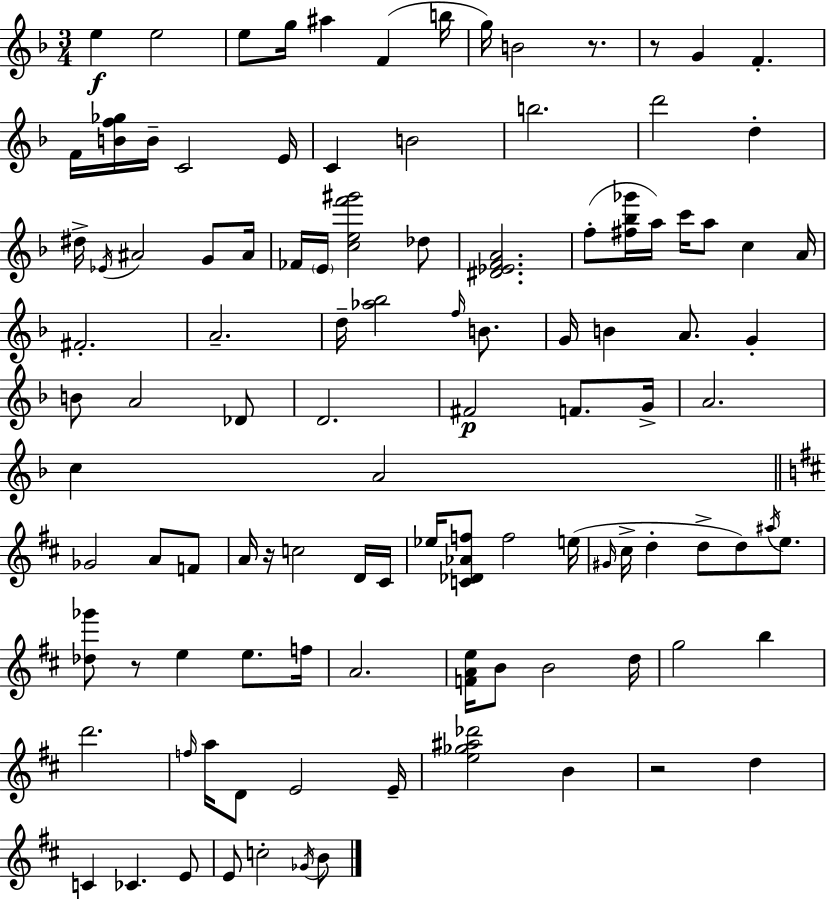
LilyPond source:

{
  \clef treble
  \numericTimeSignature
  \time 3/4
  \key d \minor
  e''4\f e''2 | e''8 g''16 ais''4 f'4( b''16 | g''16) b'2 r8. | r8 g'4 f'4.-. | \break f'16 <b' f'' ges''>16 b'16-- c'2 e'16 | c'4 b'2 | b''2. | d'''2 d''4-. | \break dis''16-> \acciaccatura { ees'16 } ais'2 g'8 ais'16 | fes'16 \parenthesize e'16 <c'' e'' f''' gis'''>2 des''8 | <dis' ees' f' a'>2. | f''8-.( <fis'' bes'' ges'''>16 a''16) c'''16 a''8 c''4 a'16 | \break fis'2.-. | a'2.-- | d''16-- <aes'' bes''>2 \grace { f''16 } b'8. | g'16 b'4 a'8. g'4-. | \break b'8 a'2 des'8 | d'2. | fis'2\p f'8. g'16-> | a'2. | \break c''4 a'2 | \bar "||" \break \key b \minor ges'2 a'8 f'8 | a'16 r16 c''2 d'16 cis'16 | ees''16 <c' des' aes' f''>8 f''2 e''16( | \grace { gis'16 } cis''16-> d''4-. d''8-> d''8) \acciaccatura { ais''16 } e''8. | \break <des'' ges'''>8 r8 e''4 e''8. f''16 | a'2. | <f' a' e''>16 b'8 b'2 d''16 | g''2 b''4 | \break d'''2. | \grace { f''16 } a''16 d'8 e'2 e'16-- | <e'' ges'' ais'' des'''>2 b'4 | r2 d''4 | \break c'4 ces'4. e'8 | e'8 c''2-. \acciaccatura { ges'16 } b'8 | \bar "|."
}